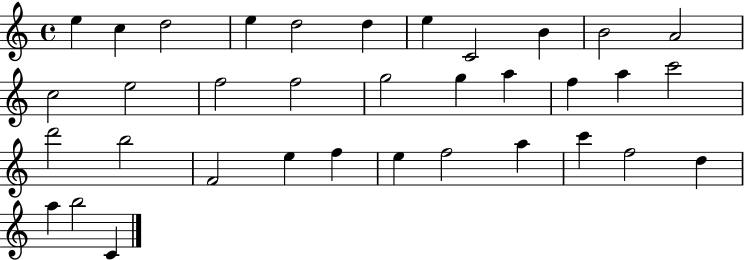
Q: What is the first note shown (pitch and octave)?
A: E5